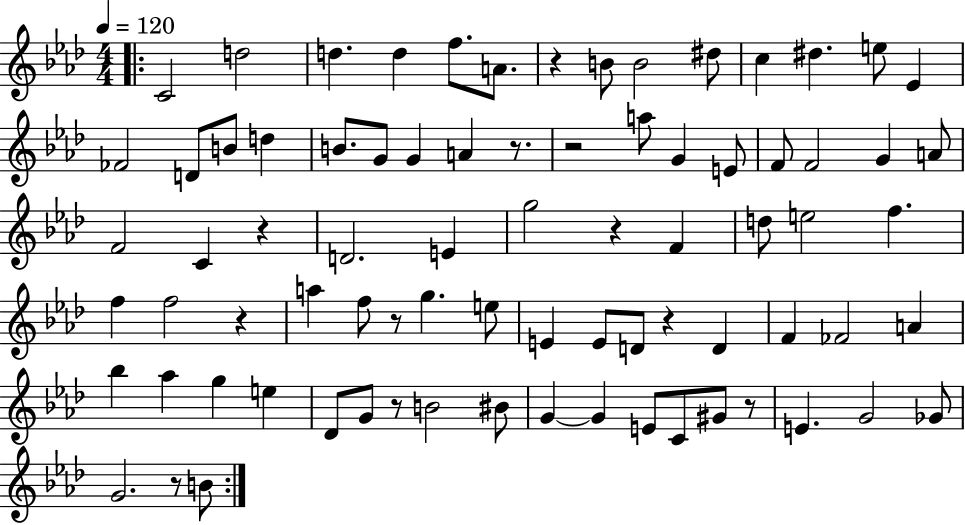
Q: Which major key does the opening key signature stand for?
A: Ab major